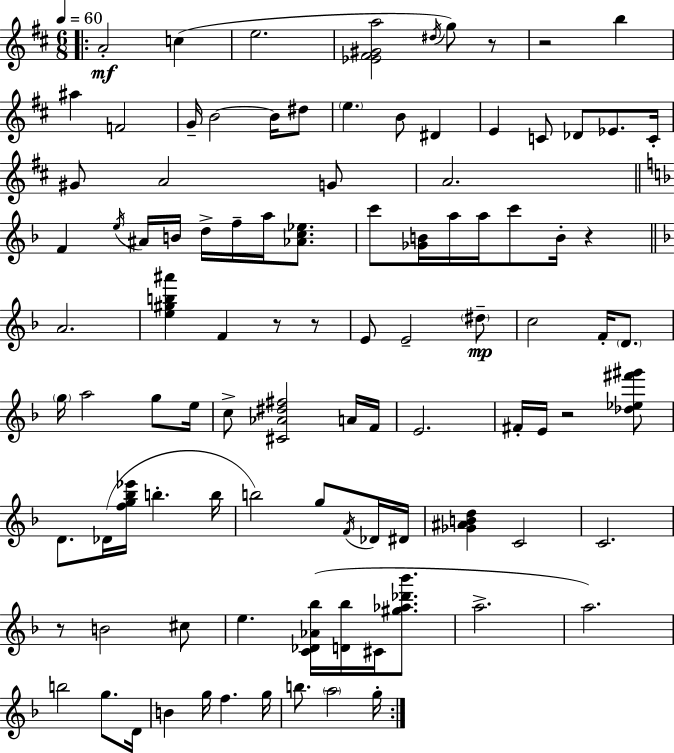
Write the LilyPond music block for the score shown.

{
  \clef treble
  \numericTimeSignature
  \time 6/8
  \key d \major
  \tempo 4 = 60
  \repeat volta 2 { \bar ".|:" a'2-.\mf c''4( | e''2. | <ees' fis' gis' a''>2 \acciaccatura { dis''16 } g''8) r8 | r2 b''4 | \break ais''4 f'2 | g'16-- b'2~ b'16 dis''8 | \parenthesize e''4. b'8 dis'4 | e'4 c'8 des'8 ees'8. c'16-. | \break gis'8 a'2 g'8 | a'2. | \bar "||" \break \key f \major f'4 \acciaccatura { e''16 } ais'16 b'16 d''16-> f''16-- a''16 <aes' c'' ees''>8. | c'''8 <ges' b'>16 a''16 a''16 c'''8 b'16-. r4 | \bar "||" \break \key f \major a'2. | <e'' gis'' b'' ais'''>4 f'4 r8 r8 | e'8 e'2-- \parenthesize dis''8--\mp | c''2 f'16-. \parenthesize d'8. | \break \parenthesize g''16 a''2 g''8 e''16 | c''8-> <cis' aes' dis'' fis''>2 a'16 f'16 | e'2. | fis'16-. e'16 r2 <des'' ees'' fis''' gis'''>8 | \break d'8. des'16( <f'' g'' bes'' ees'''>16 b''4.-. b''16 | b''2) g''8 \acciaccatura { f'16 } des'16 dis'16 | <ges' ais' b' d''>4 c'2 | c'2. | \break r8 b'2 cis''8 | e''4. <c' des' aes' bes''>16( <d' bes''>16 cis'16 <gis'' aes'' des''' bes'''>8. | a''2.-> | a''2.) | \break b''2 g''8. d'16 | b'4 g''16 f''4. g''16 | b''8. \parenthesize a''2 g''16-. | }
}